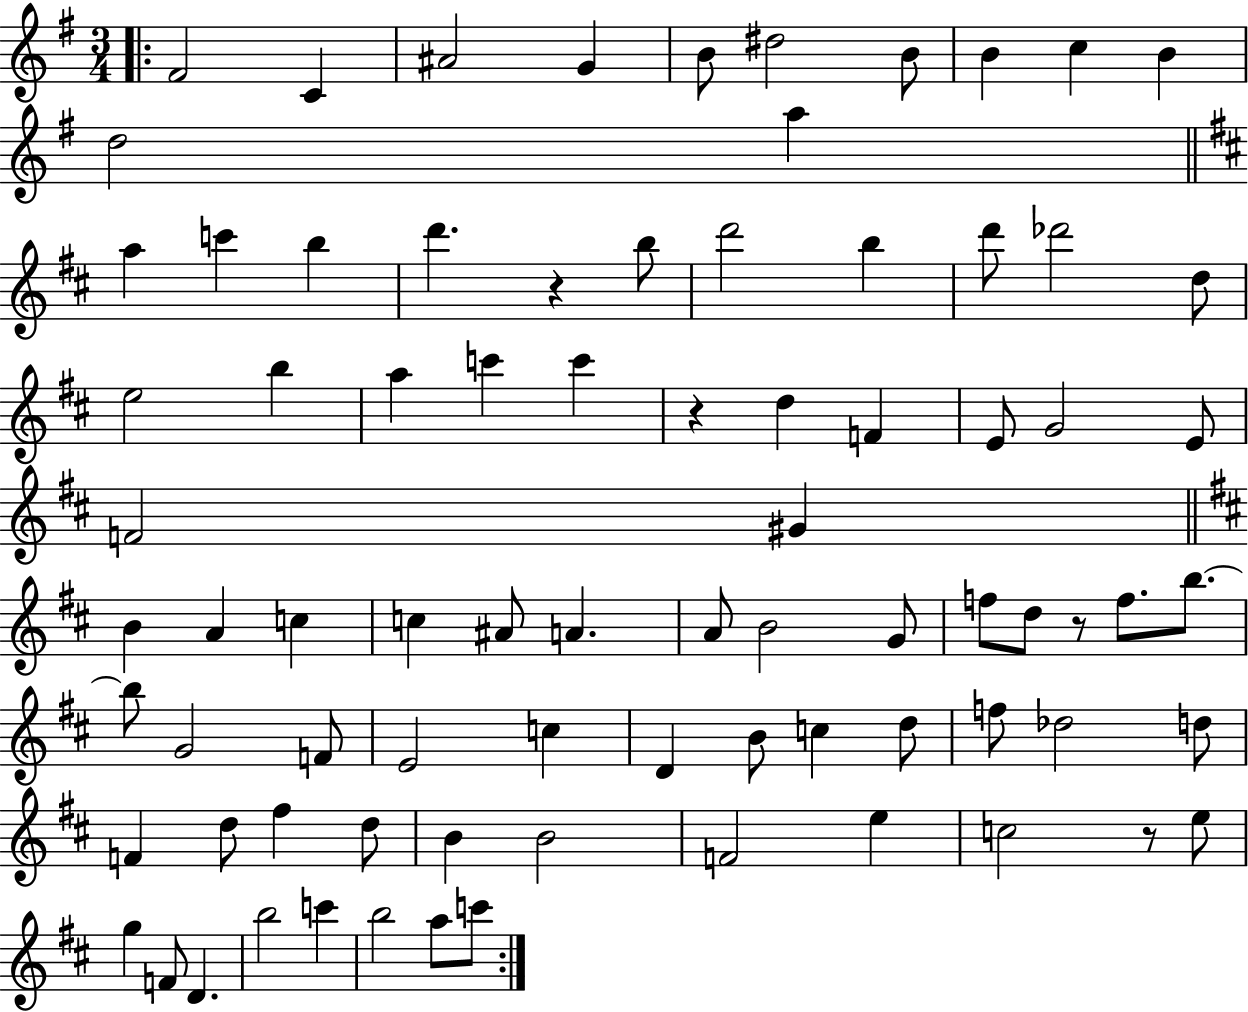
{
  \clef treble
  \numericTimeSignature
  \time 3/4
  \key g \major
  \repeat volta 2 { \bar ".|:" fis'2 c'4 | ais'2 g'4 | b'8 dis''2 b'8 | b'4 c''4 b'4 | \break d''2 a''4 | \bar "||" \break \key b \minor a''4 c'''4 b''4 | d'''4. r4 b''8 | d'''2 b''4 | d'''8 des'''2 d''8 | \break e''2 b''4 | a''4 c'''4 c'''4 | r4 d''4 f'4 | e'8 g'2 e'8 | \break f'2 gis'4 | \bar "||" \break \key d \major b'4 a'4 c''4 | c''4 ais'8 a'4. | a'8 b'2 g'8 | f''8 d''8 r8 f''8. b''8.~ | \break b''8 g'2 f'8 | e'2 c''4 | d'4 b'8 c''4 d''8 | f''8 des''2 d''8 | \break f'4 d''8 fis''4 d''8 | b'4 b'2 | f'2 e''4 | c''2 r8 e''8 | \break g''4 f'8 d'4. | b''2 c'''4 | b''2 a''8 c'''8 | }
}